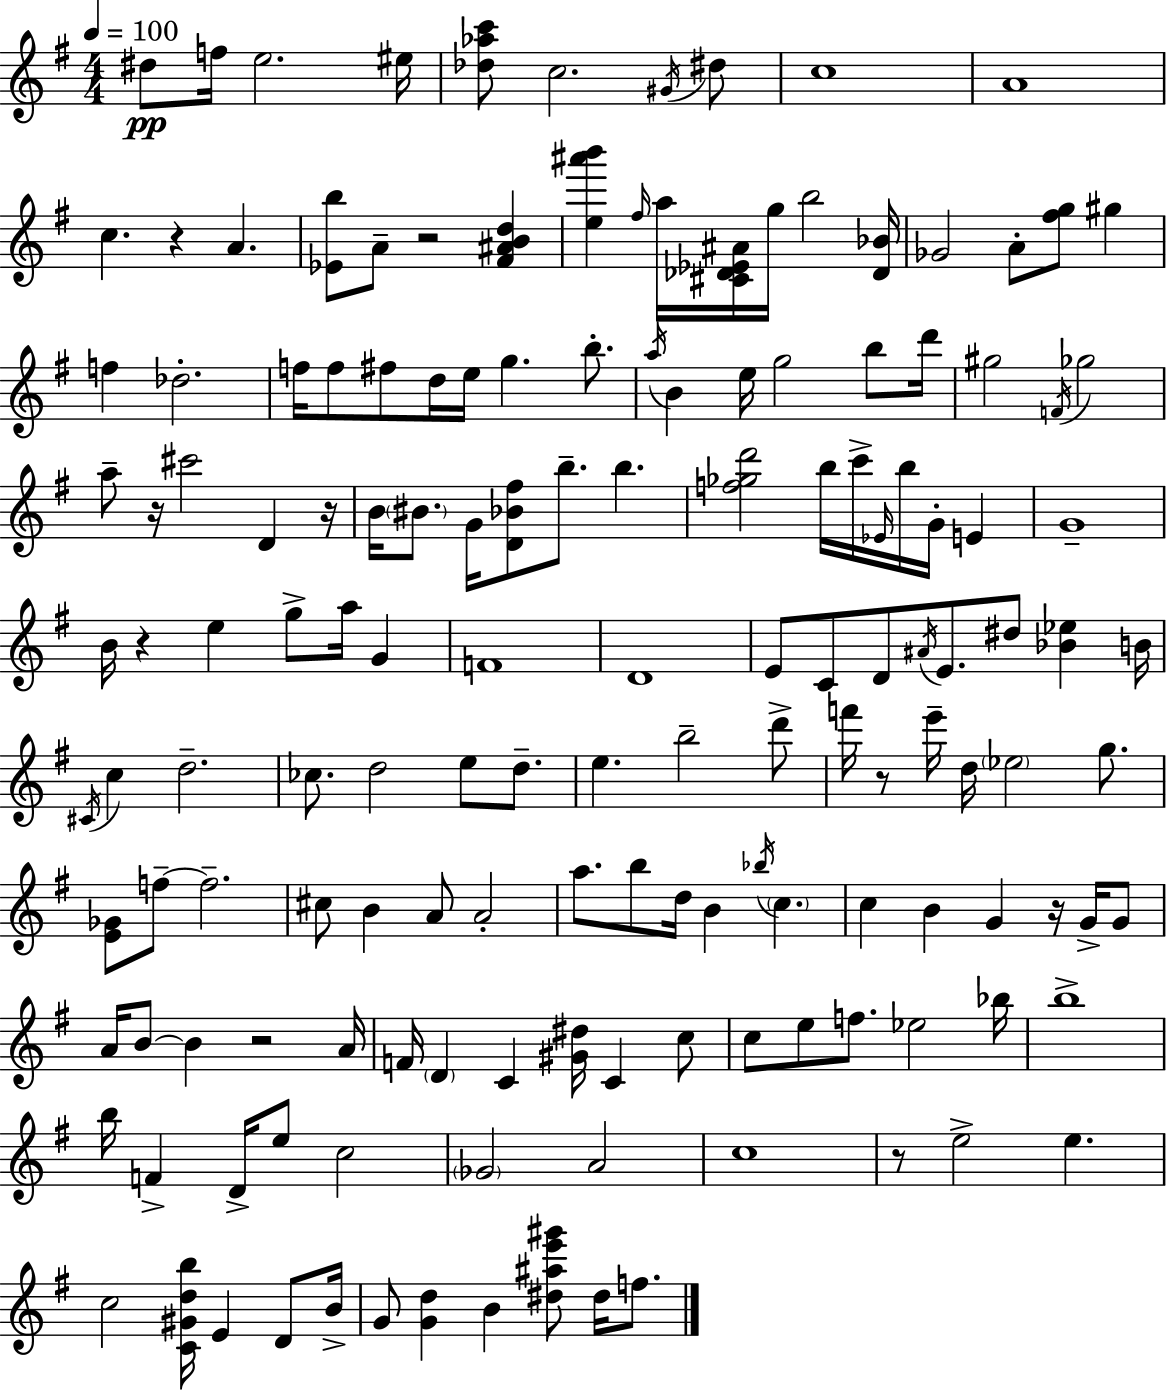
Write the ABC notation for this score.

X:1
T:
M:4/4
L:1/8
Q:1/4=100
K:G
!pp!^d =f/2 e6 ^e/2 | [_d_ac'] c6 {/^G/2} ^d | c8 | A8 |
c3 z2 A3 | [_Eb] !tenuto!A z4 [F^ABd]2 | [e^a'b']2 {f/2} =a/2 [^C_D_E^A]/2 g/2 b4 [_D_B]/2 | _G4 .A [f=g] ^g2 |
=f2 ._d6 | =f/2 =f ^f d/2 e/2 g3 .b3/2 | {/a/2} B2 e/2 g4 b d'/2 | ^g4 {/=F/2} _g4 |
!tenuto!a z/2 ^c'4 D2 z/2 | B/2 ^B3/2 G/2 [D_Bf] !tenuto!=b3/2 =b3 | [=f_gd']4 b/2 !accent!c'/2 {_E/2} b/2 .=G/2 =E2 | !tenuto!G8 |
B/2 z2 e2 !accent!g a/2 G2 | =F8 | D8 | E C D {/^A/2} E3/2 ^d [_B_e]2 =B/2 |
{/^C/2} =c2 !tenuto!d6 | _c3/2 d4 e !tenuto!d3/2 | e3 !tenuto!b4 !accent!d' | =f'/2 z !tenuto!e'/2 d/2 _e4 g3/2 |
[E_G] !tenuto!=f- !tenuto!=f6 | ^c B2 A .A4 | a3/2 b d/2 B2 {/_b/2} c3 | c2 B2 G2 z/2 !accent!G/2 G |
A/2 B- B2 z4 A/2 | =F/2 D2 C2 [^G^d]/2 C2 c | c e =f3/2 _e4 _b/2 | !accent!b8 |
b/2 !accent!=F2 !accent!D/2 e c4 | _G4 A4 | c8 | z !accent!e4 e3 |
c4 [C^Gdb]/2 E2 D !accent!B/2 | G [Gd]2 B2 [^d^ae'^g'] ^d/2 =f3/2 |]